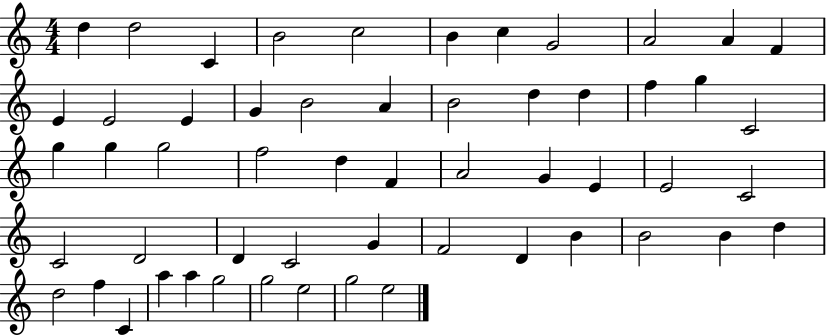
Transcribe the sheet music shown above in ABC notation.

X:1
T:
M:4/4
L:1/8
K:C
d2 d4 C2 | B4 c4 | B2 c2 G4 | A4 A2 F2 |
E2 E4 E2 | G2 B4 A2 | B4 d2 d2 | f2 g2 C4 |
g2 g2 g4 | f4 d2 F2 | A4 G2 E2 | E4 C4 |
C4 D4 | D2 C4 G2 | F4 D2 B2 | B4 B2 d2 |
d4 f2 C2 | a2 a2 g4 | g4 e4 | g4 e4 |]